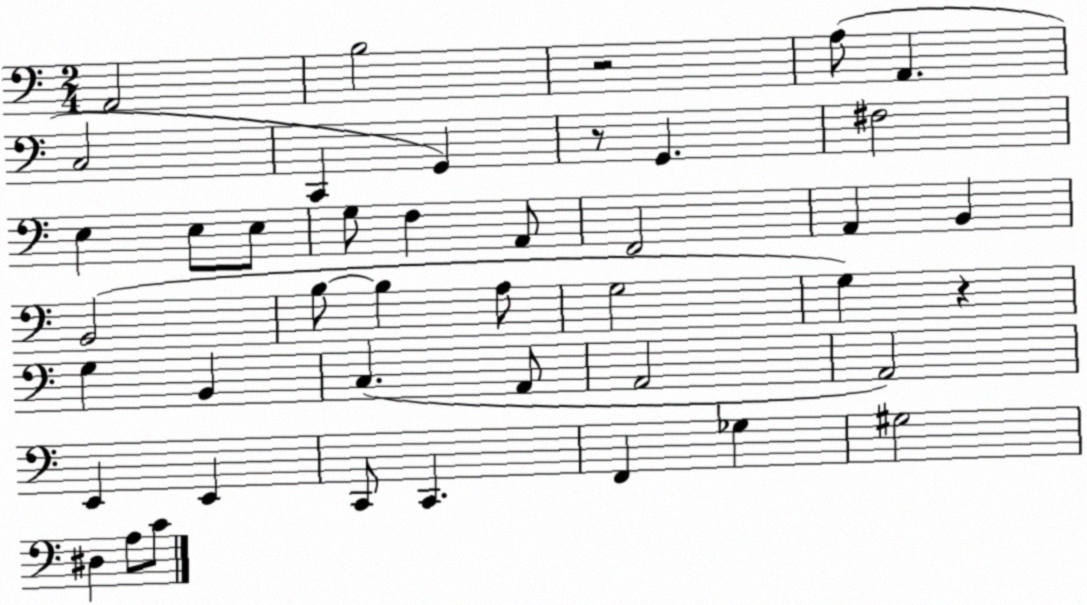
X:1
T:
M:2/4
L:1/8
K:C clef=bass
A,,4 | B,4 | z4 | (A, A,,3 |
C,4 | C,,2 G,,2) | z G,,3 | ^F,4 |
E,2 E, E, | G, F,2 A,, | F,,4 | A,,2 B,,2 |
(B,,4 | B,- B,2 A, | G,4 | G,2) z2 |
G,2 B,,2 | (C,3 A,, | A,,4 | A,,4) |
E,,2 E,,2 | C,, C,,3 | F,,2 _G,2 | ^G,4 |
^D,2 A, C |]